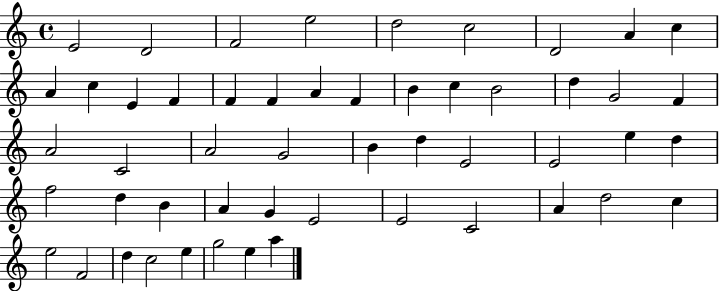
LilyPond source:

{
  \clef treble
  \time 4/4
  \defaultTimeSignature
  \key c \major
  e'2 d'2 | f'2 e''2 | d''2 c''2 | d'2 a'4 c''4 | \break a'4 c''4 e'4 f'4 | f'4 f'4 a'4 f'4 | b'4 c''4 b'2 | d''4 g'2 f'4 | \break a'2 c'2 | a'2 g'2 | b'4 d''4 e'2 | e'2 e''4 d''4 | \break f''2 d''4 b'4 | a'4 g'4 e'2 | e'2 c'2 | a'4 d''2 c''4 | \break e''2 f'2 | d''4 c''2 e''4 | g''2 e''4 a''4 | \bar "|."
}